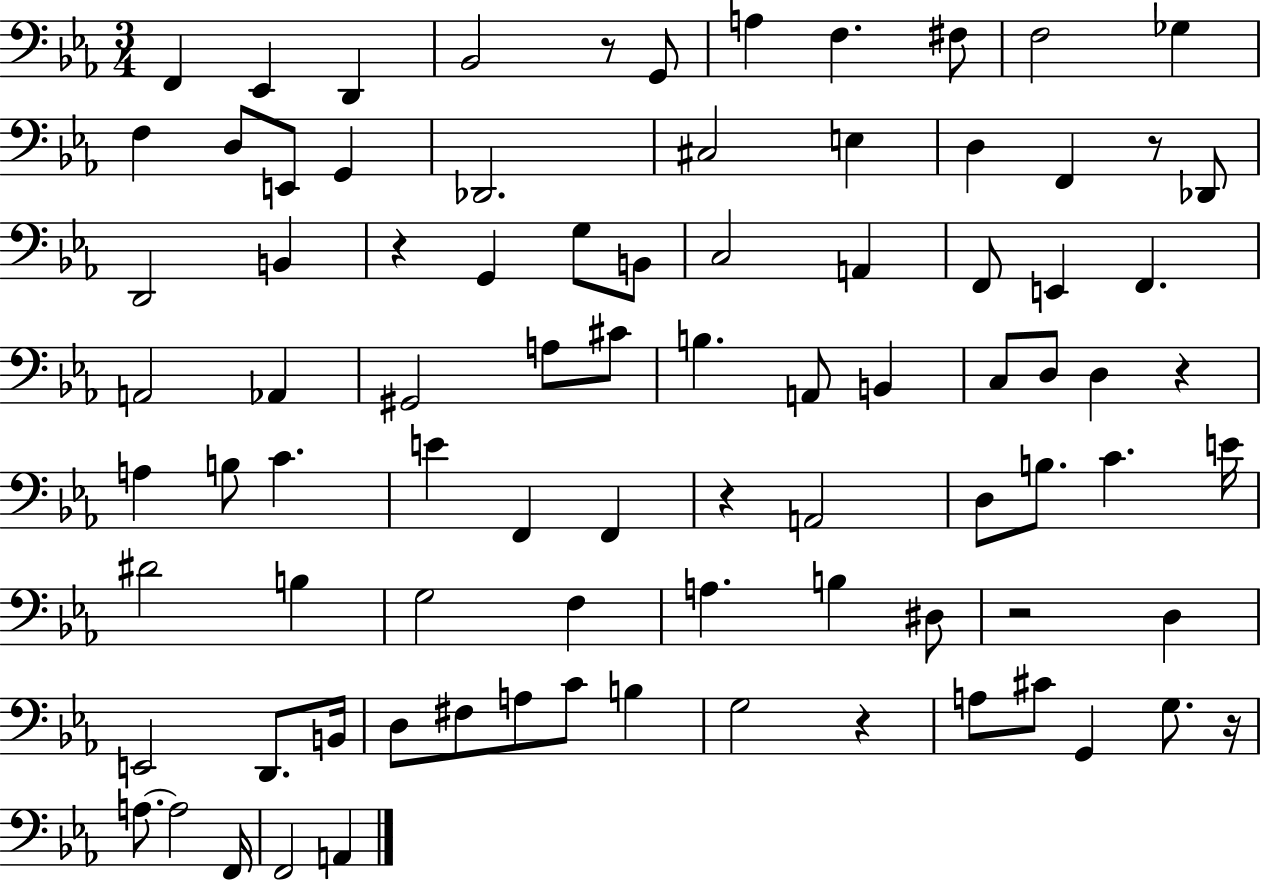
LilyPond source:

{
  \clef bass
  \numericTimeSignature
  \time 3/4
  \key ees \major
  f,4 ees,4 d,4 | bes,2 r8 g,8 | a4 f4. fis8 | f2 ges4 | \break f4 d8 e,8 g,4 | des,2. | cis2 e4 | d4 f,4 r8 des,8 | \break d,2 b,4 | r4 g,4 g8 b,8 | c2 a,4 | f,8 e,4 f,4. | \break a,2 aes,4 | gis,2 a8 cis'8 | b4. a,8 b,4 | c8 d8 d4 r4 | \break a4 b8 c'4. | e'4 f,4 f,4 | r4 a,2 | d8 b8. c'4. e'16 | \break dis'2 b4 | g2 f4 | a4. b4 dis8 | r2 d4 | \break e,2 d,8. b,16 | d8 fis8 a8 c'8 b4 | g2 r4 | a8 cis'8 g,4 g8. r16 | \break a8.~ a2 f,16 | f,2 a,4 | \bar "|."
}